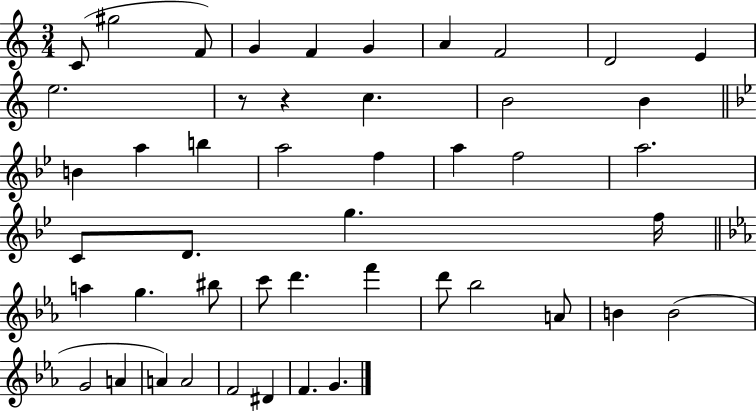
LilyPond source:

{
  \clef treble
  \numericTimeSignature
  \time 3/4
  \key c \major
  c'8( gis''2 f'8) | g'4 f'4 g'4 | a'4 f'2 | d'2 e'4 | \break e''2. | r8 r4 c''4. | b'2 b'4 | \bar "||" \break \key g \minor b'4 a''4 b''4 | a''2 f''4 | a''4 f''2 | a''2. | \break c'8 d'8. g''4. f''16 | \bar "||" \break \key c \minor a''4 g''4. bis''8 | c'''8 d'''4. f'''4 | d'''8 bes''2 a'8 | b'4 b'2( | \break g'2 a'4 | a'4) a'2 | f'2 dis'4 | f'4. g'4. | \break \bar "|."
}